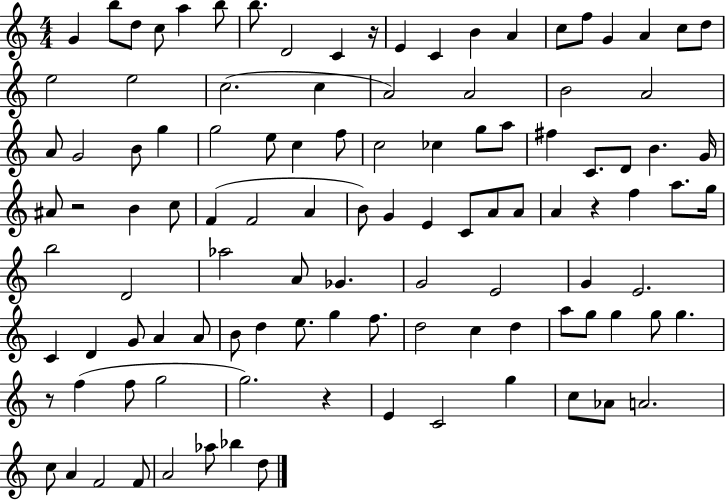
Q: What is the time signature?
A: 4/4